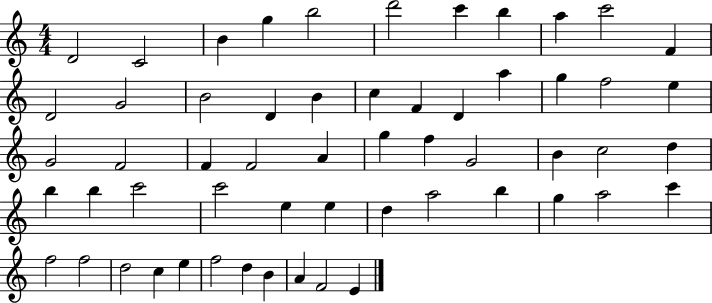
{
  \clef treble
  \numericTimeSignature
  \time 4/4
  \key c \major
  d'2 c'2 | b'4 g''4 b''2 | d'''2 c'''4 b''4 | a''4 c'''2 f'4 | \break d'2 g'2 | b'2 d'4 b'4 | c''4 f'4 d'4 a''4 | g''4 f''2 e''4 | \break g'2 f'2 | f'4 f'2 a'4 | g''4 f''4 g'2 | b'4 c''2 d''4 | \break b''4 b''4 c'''2 | c'''2 e''4 e''4 | d''4 a''2 b''4 | g''4 a''2 c'''4 | \break f''2 f''2 | d''2 c''4 e''4 | f''2 d''4 b'4 | a'4 f'2 e'4 | \break \bar "|."
}